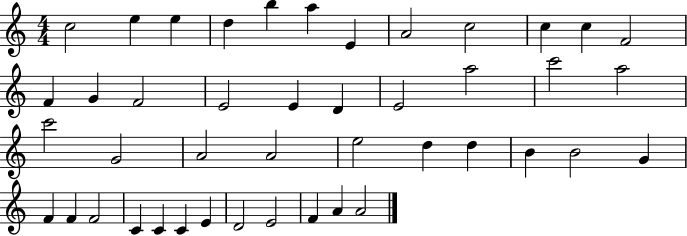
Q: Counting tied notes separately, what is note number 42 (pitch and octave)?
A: F4